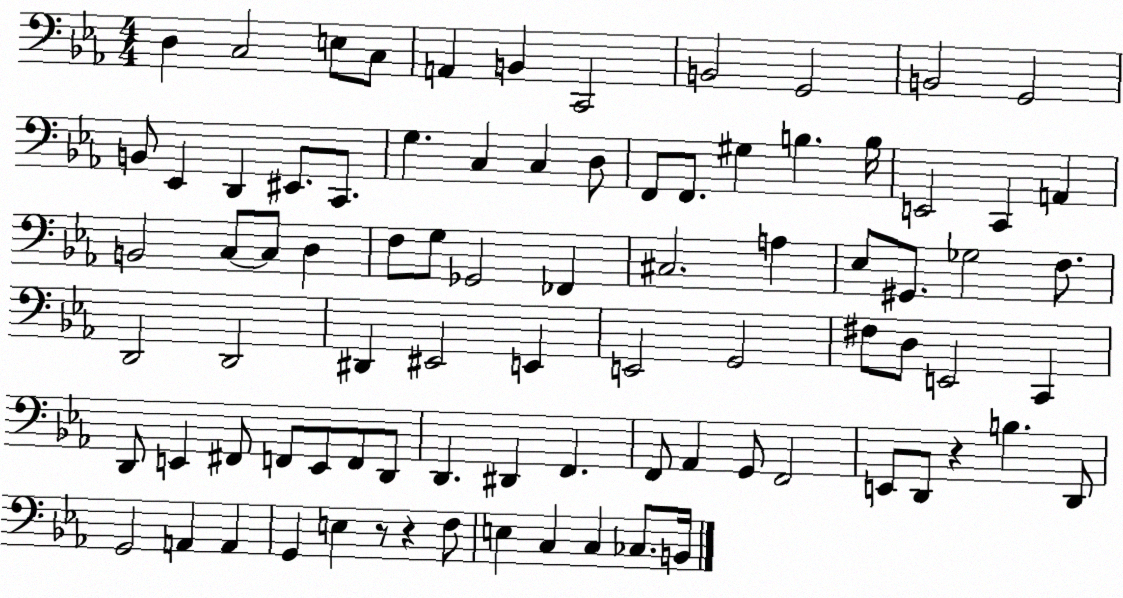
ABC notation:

X:1
T:
M:4/4
L:1/8
K:Eb clef=bass
D,2 C,4 =E, C, | =A,,2 =B,,2 C,,4 | =B,,4 G,,4 | =B,,4 G,,4 |
=B,, E,,2 D,,2 ^E,,3/2 C,,3/2 | G,3 C,2 C,2 D, | F,, F,,3/2 ^G,2 =B,3 =B,/2 | =E,,4 C,,2 =A,,2 |
=B,,4 C,- C, D,2 | F, G, _G,,4 _F,,2 | ^C,6 =A,2 | E, ^G,,3/2 _G,4 F,3/2 |
D,,4 D,,4 | ^D,,2 ^E,,4 =E,,2 | =E,,4 G,,4 | ^F, D, =E,,4 C,,2 |
D,, =E,,2 ^F,, =F,, =E,, =F,, D,, | D,,3 ^D,,2 F,,3 | F,, A,,2 G,, F,,4 | =E,, D,, z2 =B,3 D,, |
G,,4 =A,,2 =A,,2 | G,,2 =E,2 z z2 F, | =E,2 C,2 C,2 _C,3/2 =B,,/2 |]